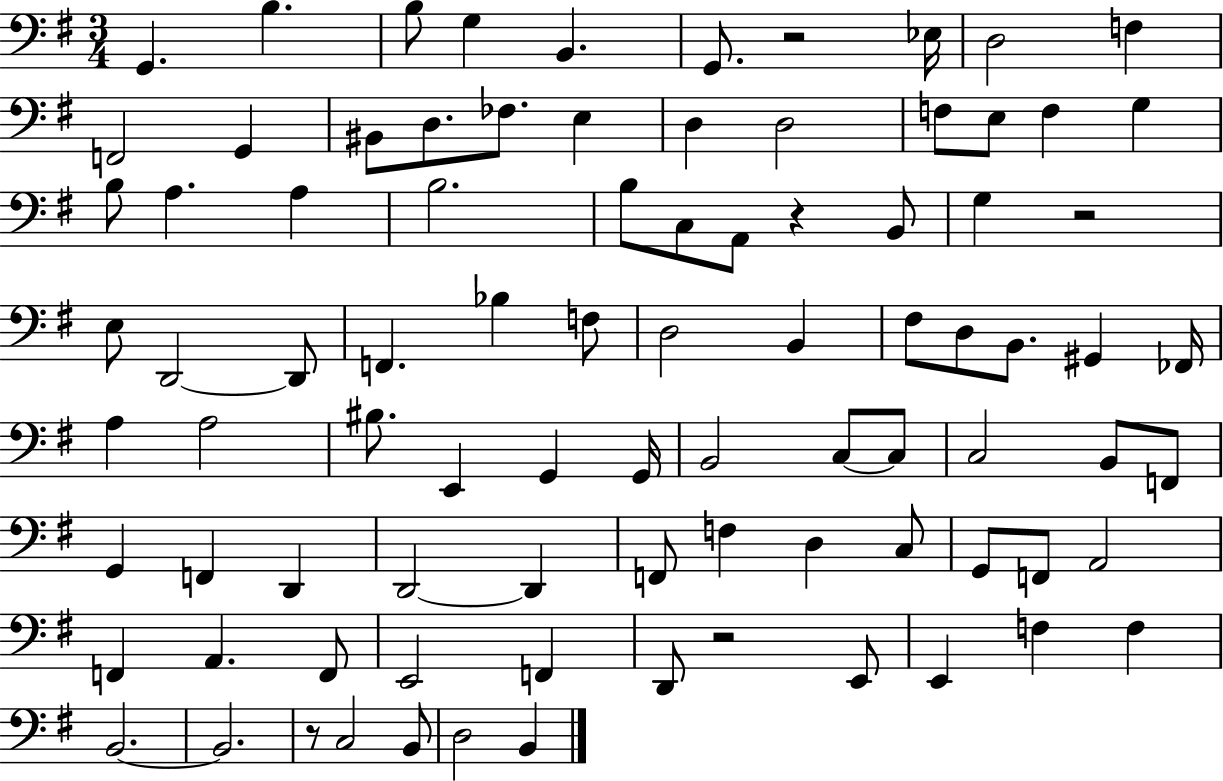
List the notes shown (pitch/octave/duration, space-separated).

G2/q. B3/q. B3/e G3/q B2/q. G2/e. R/h Eb3/s D3/h F3/q F2/h G2/q B#2/e D3/e. Fb3/e. E3/q D3/q D3/h F3/e E3/e F3/q G3/q B3/e A3/q. A3/q B3/h. B3/e C3/e A2/e R/q B2/e G3/q R/h E3/e D2/h D2/e F2/q. Bb3/q F3/e D3/h B2/q F#3/e D3/e B2/e. G#2/q Fb2/s A3/q A3/h B#3/e. E2/q G2/q G2/s B2/h C3/e C3/e C3/h B2/e F2/e G2/q F2/q D2/q D2/h D2/q F2/e F3/q D3/q C3/e G2/e F2/e A2/h F2/q A2/q. F2/e E2/h F2/q D2/e R/h E2/e E2/q F3/q F3/q B2/h. B2/h. R/e C3/h B2/e D3/h B2/q